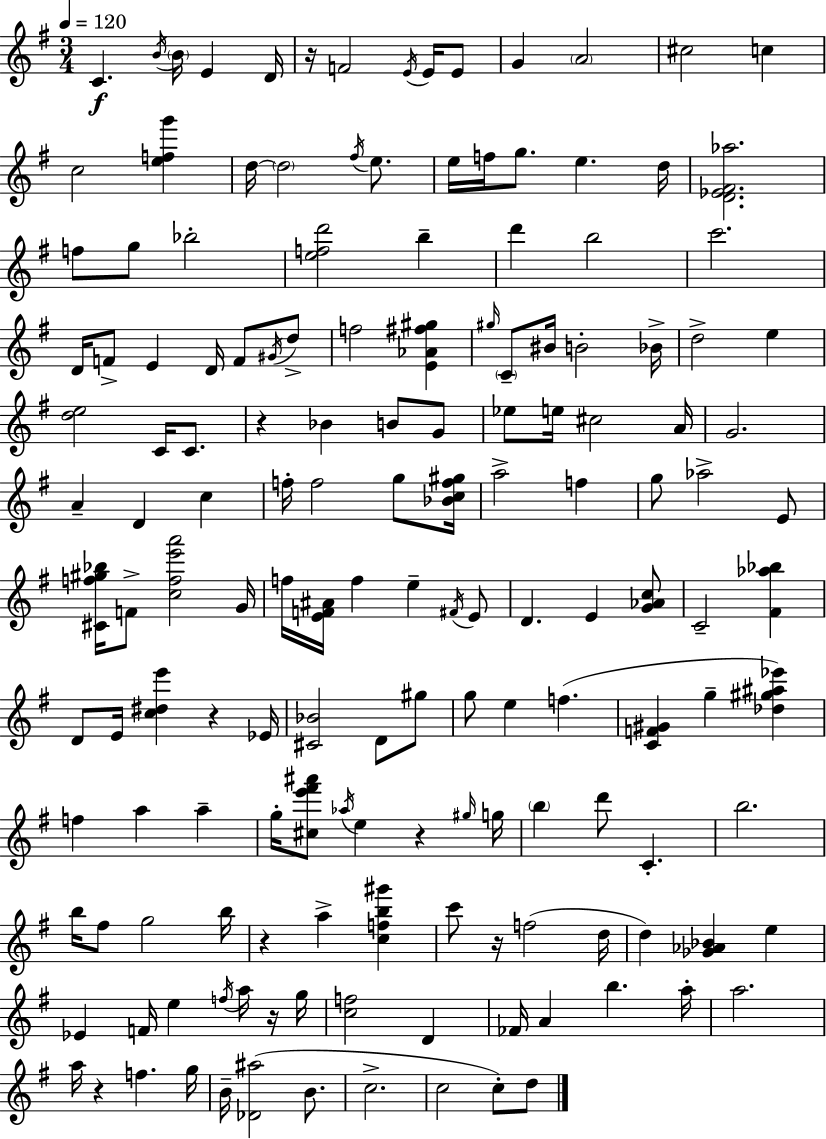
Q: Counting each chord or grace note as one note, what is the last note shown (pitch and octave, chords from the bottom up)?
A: D5